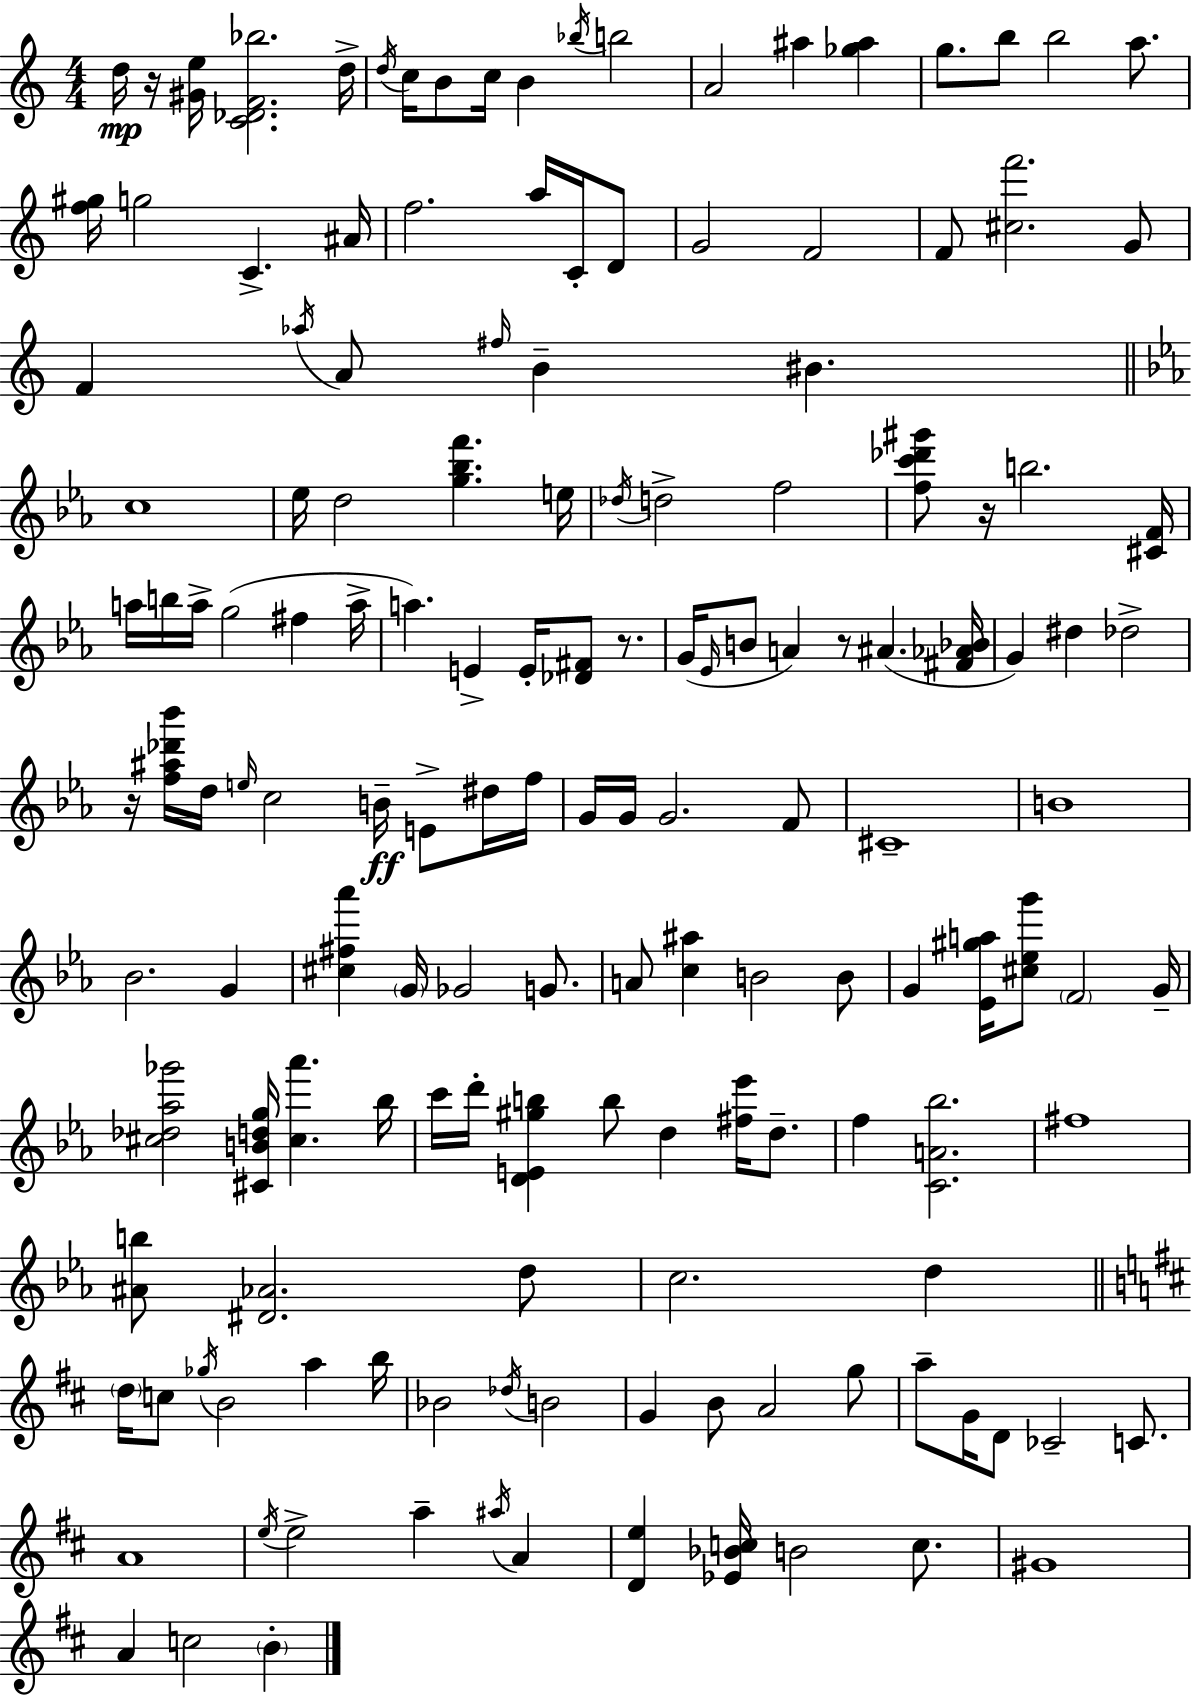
X:1
T:
M:4/4
L:1/8
K:C
!mp!d/2 z/2 [^Ge]/2 [C_DF_b]6 !accent!=d/2 | {/d/2} c/2 B c/2 B2 {/_b/2} =b4 | A4 ^a2 [_g^a]2 | g3/2 b b4 a3/2 |
[f^g]/2 =g4 !accent!C3 ^A/2 | f6 a/2 .C/2 D | G4 F4 | F [^cf']6 G |
F2 {/_a/2} =A {^f/2} !tenuto!B2 ^B3 ||
K:Cm
c8 | e/2 d4 [gbf']3 =e/2 | {/_d/2} !accent!=d4 f4 | [fc'_d'^g'] z/2 =b6 [^CF]/2 |
=a/2 =b/2 !accent!=a/2 (g4 ^f2 !accent!=a/2 | =a3) !accent!=E2 .=E/2 [_D^F] z3/2 | (G/2 {E/2} =B =A2) z (^A3 [^F_A_B]/2 | G2) ^d2 !accent!_d4 |
z/2 [f^a_d'b']/2 =d/2 {=e/2} c4 !ff!!tenuto!=B/2 !accent!=E ^d/2 f/2 | G/2 G/2 G6 F | !tenuto!^C8 | =B8 |
B6 G2 | [^c^fa']2 G/2 _G4 =G3/2 | =A [c^a]2 =B4 =B | G2 [E^g=a]/2 [^ce=g'] F4 !tenuto!=G/2 |
[^c_da_g']4 [^C=B=d=g]/2 [^ca']3 _b/2 | c'/2 .d'/2 [D=E^g=b]2 =b d2 [^f_e']/2 !tenuto!d3/2 | f2 [C=Ab]6 | ^f8 |
[^A=b] [^D_A]6 =d | c6 d2 ||
K:Bm
d/2 =c {/_g/2} B4 a2 b/2 | _B4 {/_d/2} =B4 | G2 B A4 g | !tenuto!a G/2 D !tenuto!_C4 =C3/2 |
A8 | {/e/2} !accent!e4 !tenuto!a2 {/^a/2} =A2 | [De]2 [_E_B=c]/2 =B4 =c3/2 | ^G8 |
A2 =c4 .B2 |]